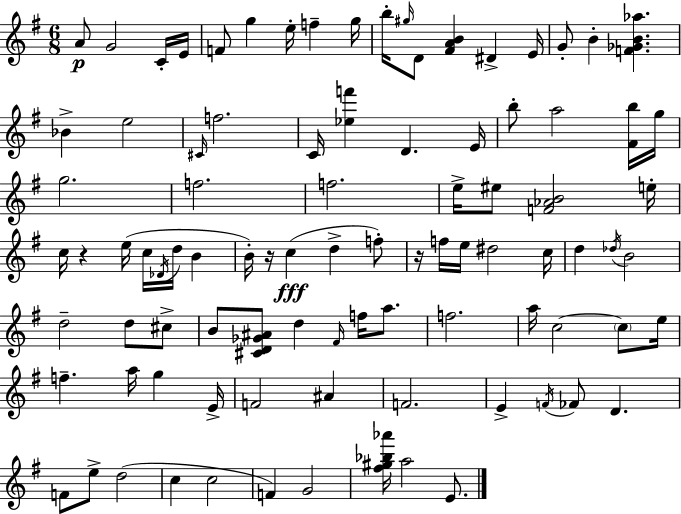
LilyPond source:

{
  \clef treble
  \numericTimeSignature
  \time 6/8
  \key g \major
  a'8\p g'2 c'16-. e'16 | f'8 g''4 e''16-. f''4-- g''16 | b''16-. \grace { gis''16 } d'8 <fis' a' b'>4 dis'4-> e'16 | g'8-. b'4-. <f' ges' b' aes''>4. | \break bes'4-> e''2 | \grace { cis'16 } f''2. | c'16 <ees'' f'''>4 d'4. e'16 | b''8-. a''2 <fis' b''>16 g''16 | \break g''2. | f''2. | f''2. | e''16-> eis''8 <f' aes' b'>2 e''16-. | \break c''16 r4 e''16( c''16 \acciaccatura { des'16 } d''16 b'4 | b'16-.) r16 c''4(\fff d''4-> f''8-.) | r16 f''16 e''16 dis''2 c''16 | d''4 \acciaccatura { des''16 } b'2 | \break d''2-- d''8 cis''8-> | b'8 <cis' d' ges' ais'>8 d''4 \grace { fis'16 } f''16 a''8. | f''2. | a''16 c''2~ \parenthesize c''8 e''16 | \break f''4.-- a''16 g''4 e'16-> | f'2 ais'4 | f'2. | e'4-> \acciaccatura { f'16 } fes'8 d'4. | \break f'8 e''8-> d''2( | c''4 c''2 | f'4) g'2 | <fis'' gis'' bes'' aes'''>16 a''2 e'8. | \break \bar "|."
}